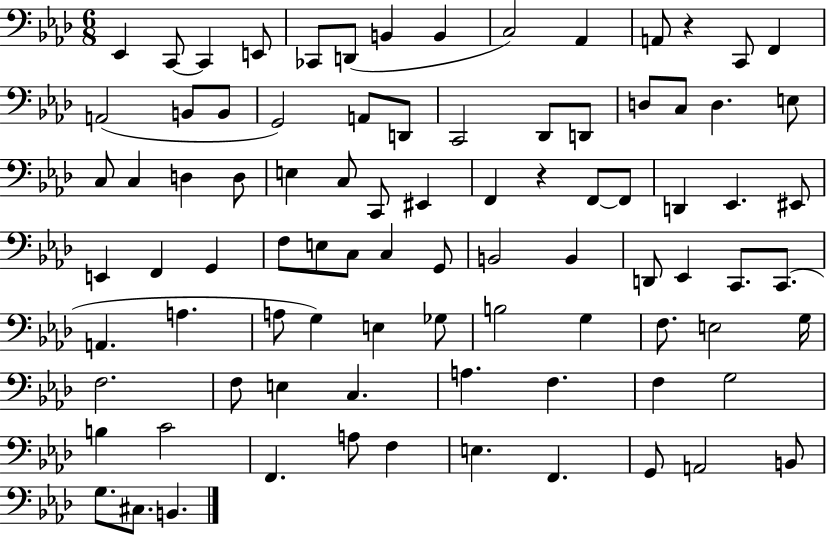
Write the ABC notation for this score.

X:1
T:
M:6/8
L:1/8
K:Ab clef=bass
E,,2 C,,- C,,2 =E,, | _C,, (=D,, =B,,2 =B,,2 | C,4) A,,2 | =A,, z2 C,, F,,2 |
(=A,,4 =B,, =B,, | G,,4) =A,, =D,, | C,,4 D,, =D,, | =D, C, =D,3 =E, |
C, C,2 =D,2 =D, | =E,2 C, C,, ^E,,2 | F,,2 z2 F,,- F,, | =D,,2 E,,3 ^E,, |
=E,,2 F,,2 G,,2 | F, =E, C, C,2 G,, | =B,,4 =B,,2 | =D,, E,,2 C,,3/2 (C,,3/2 |
=A,,3 =A,3 | =A, G,2) =E,2 _G, | =B,4 G,2 | F,3/2 =E,4 G,/2 |
F,6 | F, =E,2 C,3 | =A,3 F,3 | F,2 G,4 |
=B,2 C4 | F,,3 =A, F,2 | =E,3 F,,3 | G,, =A,,4 =B,, |
G,3/2 ^C,3/2 =B,,3 |]